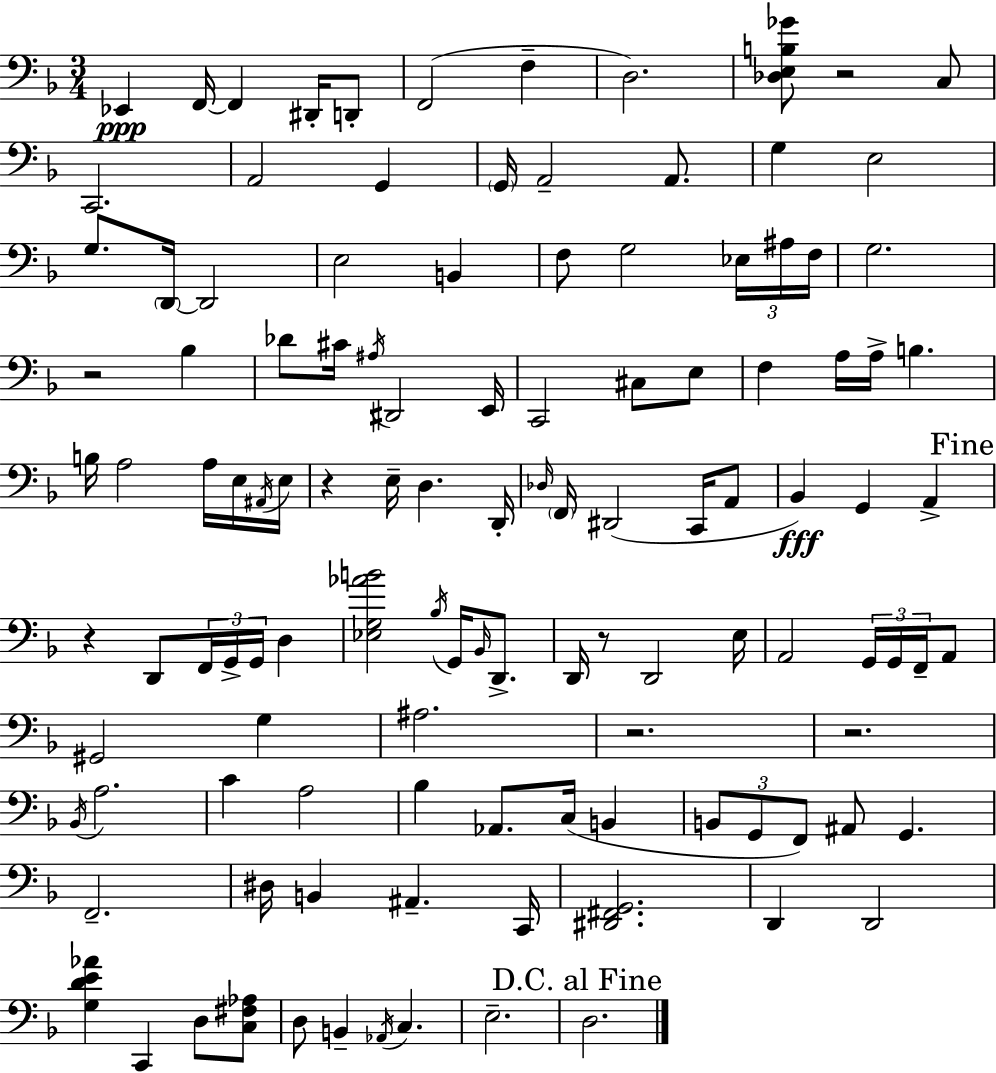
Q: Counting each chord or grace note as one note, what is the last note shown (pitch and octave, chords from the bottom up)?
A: D3